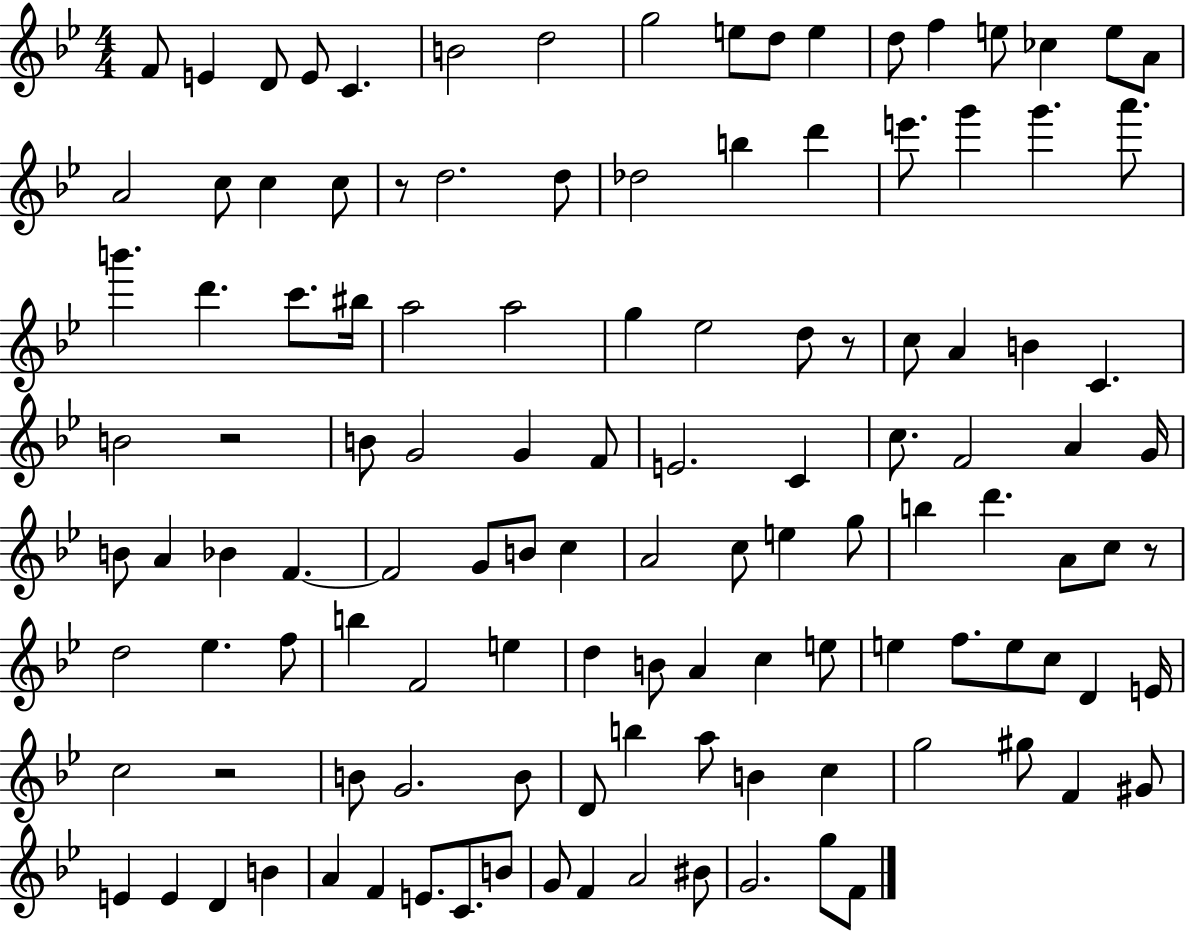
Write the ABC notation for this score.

X:1
T:
M:4/4
L:1/8
K:Bb
F =E2 D =E C3 | =B4 d4 | g4 =e d =e2 | d f2 =e _c2 =e A |
A4 c c2 c | z d6 d | _d4 =b2 =d'2 | =e'3/2 g'2 g'3 a'3/2 |
=b'3 d'3 c'3/2 ^b/2 | a4 a4 | g2 e4 d z | c A2 =B2 C3 |
=B4 z4 | =B G4 G2 F | =E6 C2 | c3/2 F4 A2 G/2 |
=B A2 _B2 F3- | F4 G =B c2 | A4 c =e2 g | =b2 d'3 A c z |
d4 e3 f | =b2 F4 =e2 | d2 =B A2 c2 =e | =e2 f3/2 =e c D2 =E/2 |
c4 z4 | =B G6 =B | D =b2 a =B2 c2 | g4 ^g F2 ^G |
=E2 =E2 D2 =B2 | A2 F2 =E3/2 C3/2 =B | G F2 A4 ^B | G6 g F |]